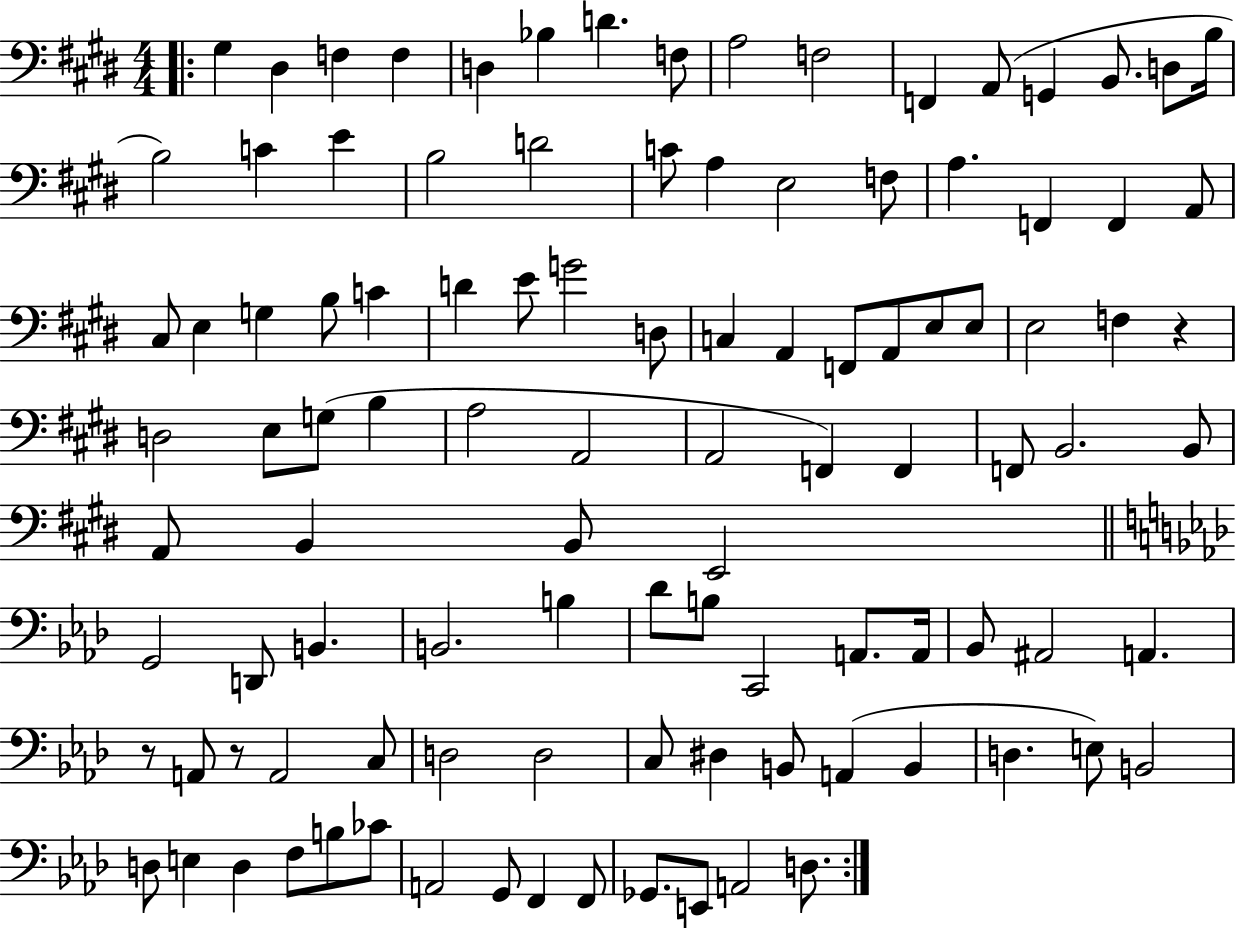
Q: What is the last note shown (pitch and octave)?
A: D3